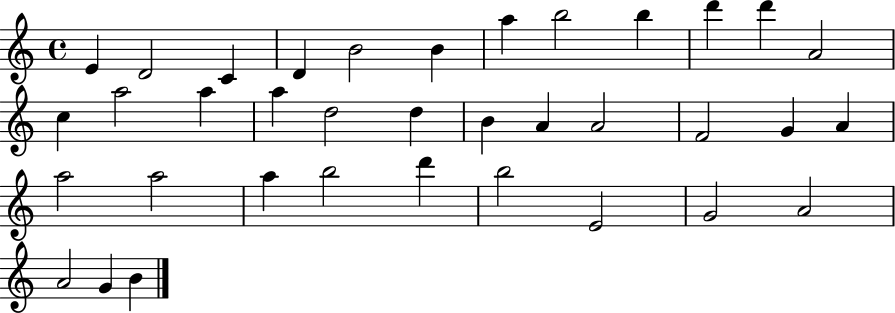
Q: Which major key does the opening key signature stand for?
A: C major